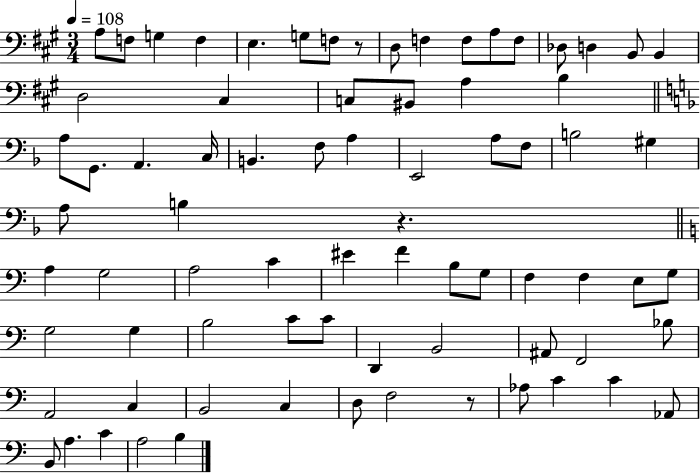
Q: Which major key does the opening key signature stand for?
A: A major